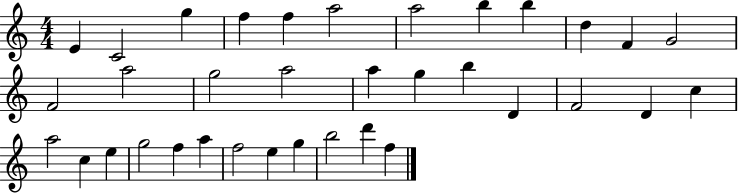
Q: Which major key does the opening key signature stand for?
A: C major